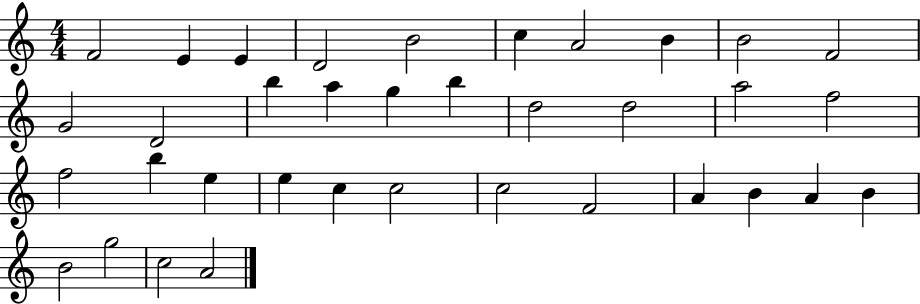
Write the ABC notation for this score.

X:1
T:
M:4/4
L:1/8
K:C
F4 E2 E2 | D4 B4 | c2 A4 B2 | B4 F4 |
G4 D4 | b2 a2 g2 b2 | d4 d4 | a4 f4 |
f4 b2 e2 | e2 c2 c4 | c4 F4 | A2 B2 A2 B2 |
B4 g4 | c4 A4 |]